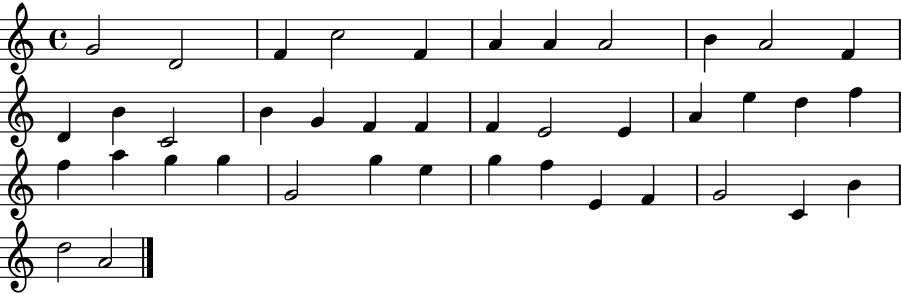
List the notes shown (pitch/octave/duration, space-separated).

G4/h D4/h F4/q C5/h F4/q A4/q A4/q A4/h B4/q A4/h F4/q D4/q B4/q C4/h B4/q G4/q F4/q F4/q F4/q E4/h E4/q A4/q E5/q D5/q F5/q F5/q A5/q G5/q G5/q G4/h G5/q E5/q G5/q F5/q E4/q F4/q G4/h C4/q B4/q D5/h A4/h